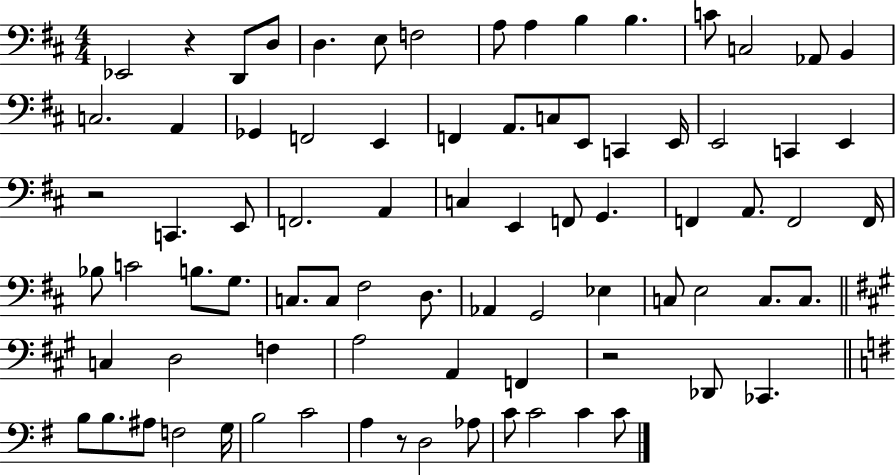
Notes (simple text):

Eb2/h R/q D2/e D3/e D3/q. E3/e F3/h A3/e A3/q B3/q B3/q. C4/e C3/h Ab2/e B2/q C3/h. A2/q Gb2/q F2/h E2/q F2/q A2/e. C3/e E2/e C2/q E2/s E2/h C2/q E2/q R/h C2/q. E2/e F2/h. A2/q C3/q E2/q F2/e G2/q. F2/q A2/e. F2/h F2/s Bb3/e C4/h B3/e. G3/e. C3/e. C3/e F#3/h D3/e. Ab2/q G2/h Eb3/q C3/e E3/h C3/e. C3/e. C3/q D3/h F3/q A3/h A2/q F2/q R/h Db2/e Cb2/q. B3/e B3/e. A#3/e F3/h G3/s B3/h C4/h A3/q R/e D3/h Ab3/e C4/e C4/h C4/q C4/e